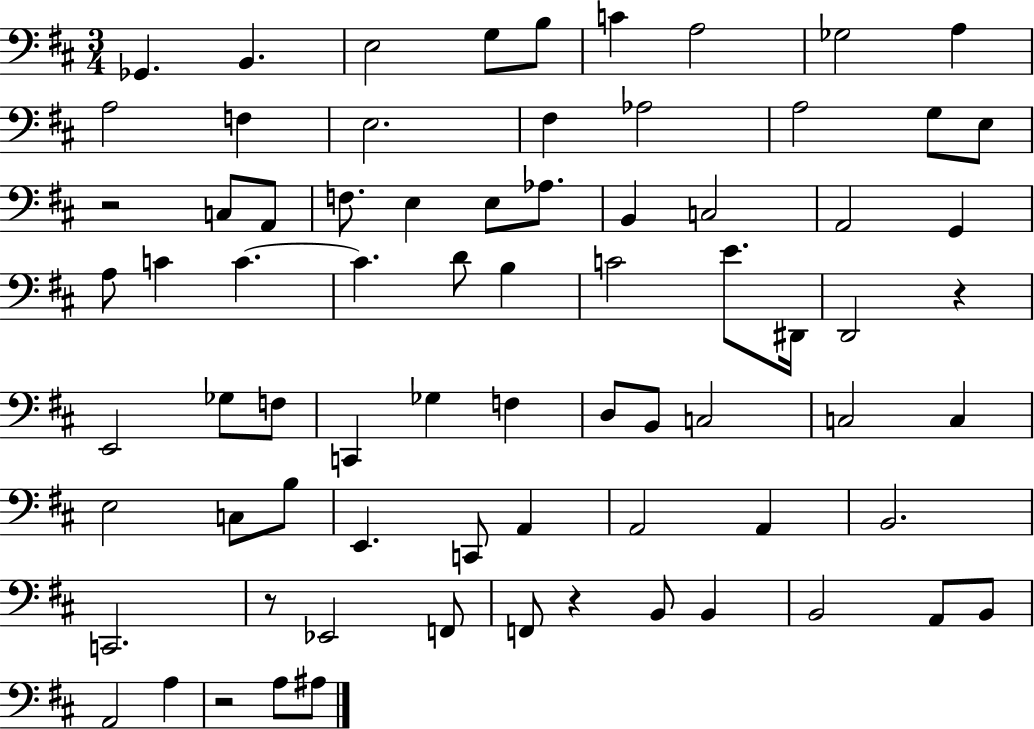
X:1
T:
M:3/4
L:1/8
K:D clef=bass
_G,,3 B,,3 | E,4 G, B, | =C2 A,4 | _G,4 A,2 |
A,4 =F,2 | E,6 | F,2 _A,4 | A,4 G, E, |
z4 =C, A,, | =F,3/2 E,2 E, _A,3/2 | B,,2 =C,4 | A,,4 G,,2 |
A, =C2 =C3- | =C3 D B,2 | =C4 E3/2 ^D,,/2 | D,,4 z2 |
E,,4 _G, =F, | =C,,2 _G,2 =F,2 | D, B,, =C,4 | =C,4 =C,2 |
E,4 =C, B, | E,,3 =C,, A,,2 | A,,4 A,,2 | B,,6 |
=C,,6 | z _E,,4 =F,, | =F,, z2 B,, B,,2 | B,,4 A,, B,, |
A,,4 A,2 | z4 A, ^A, |]